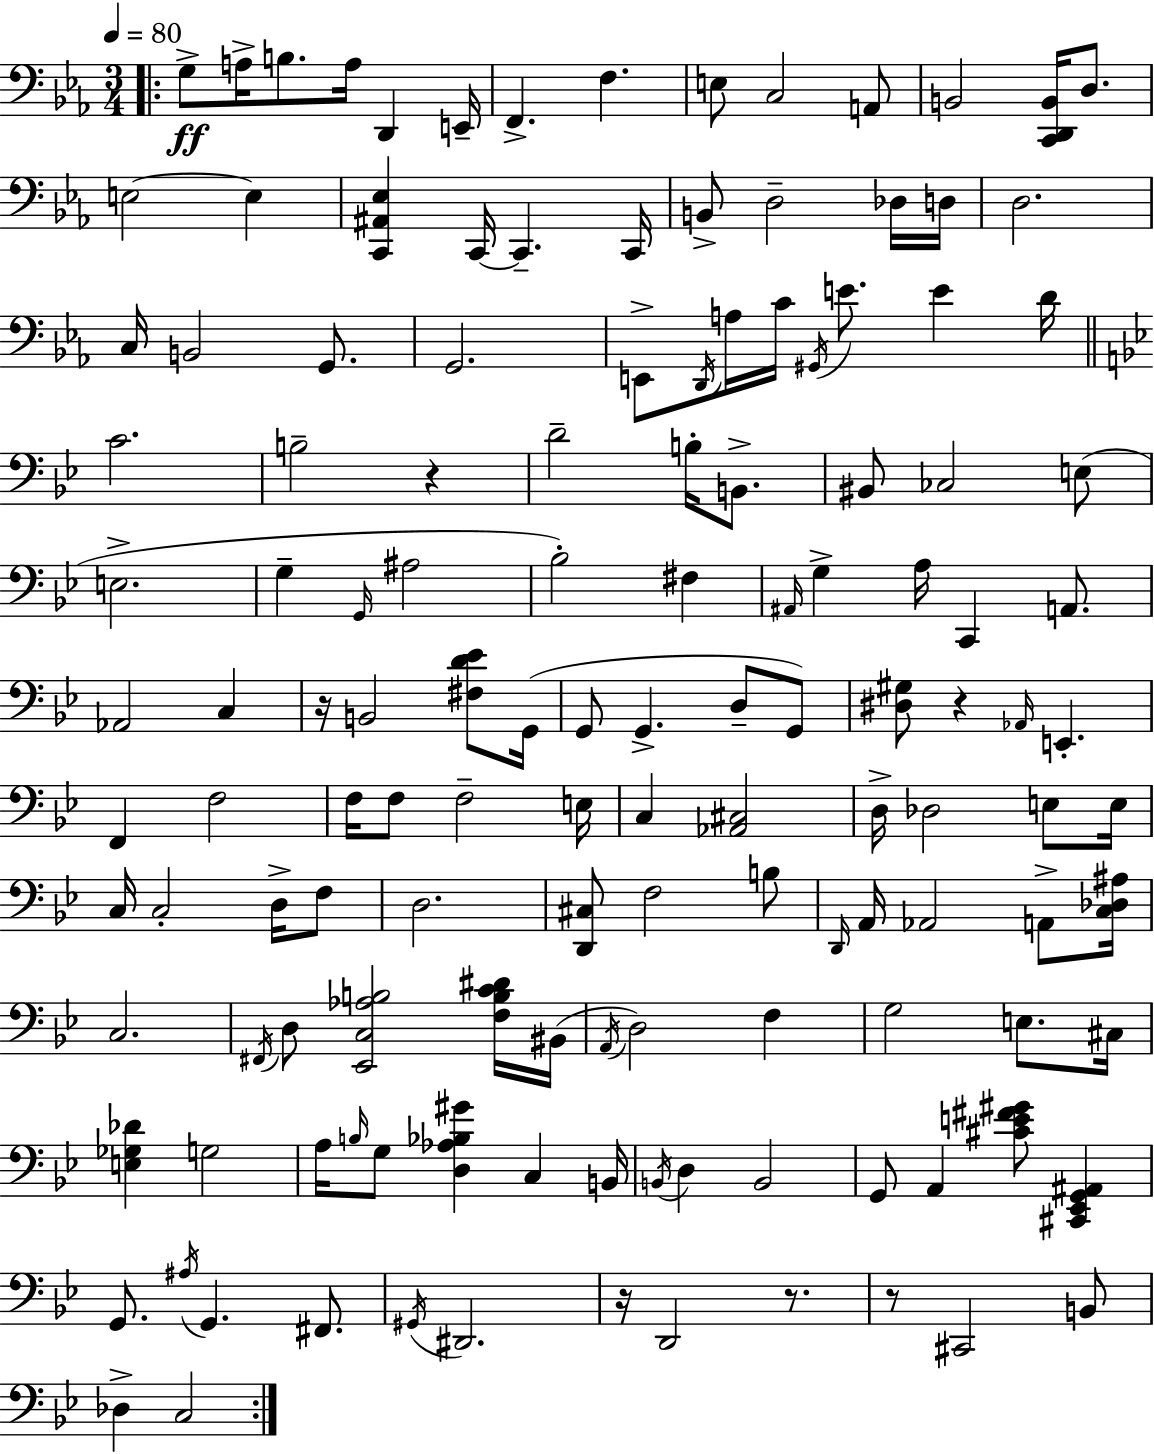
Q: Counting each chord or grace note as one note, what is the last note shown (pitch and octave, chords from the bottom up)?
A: C3